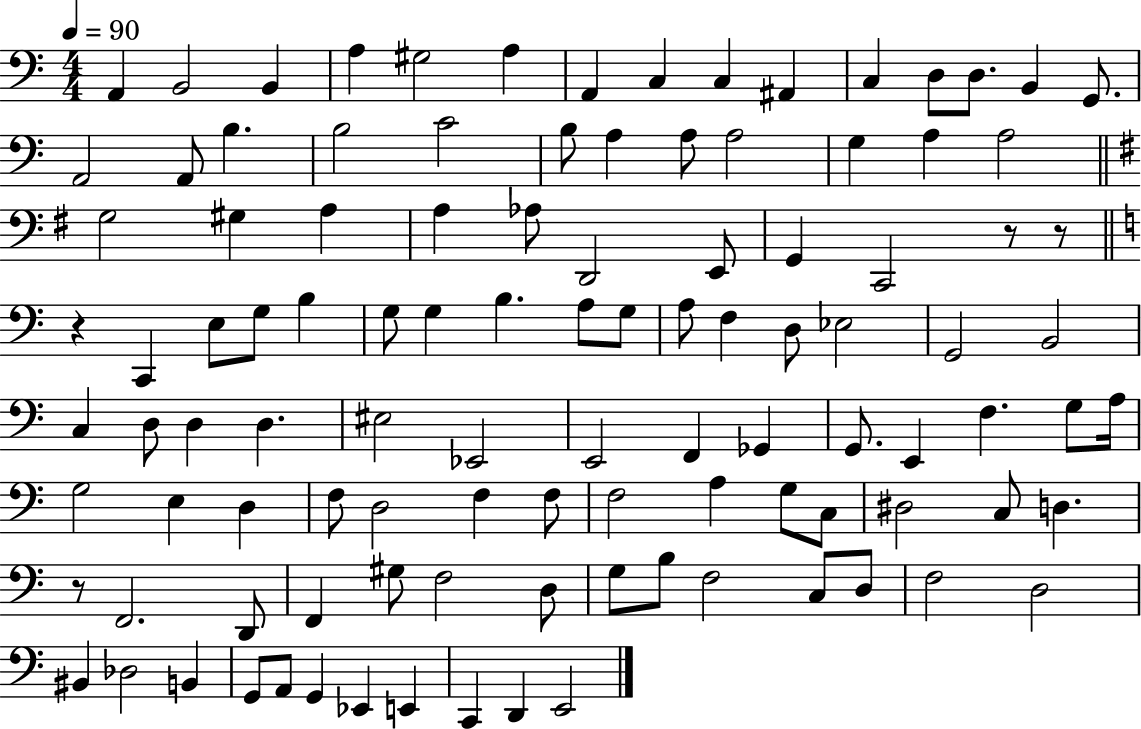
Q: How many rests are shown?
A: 4